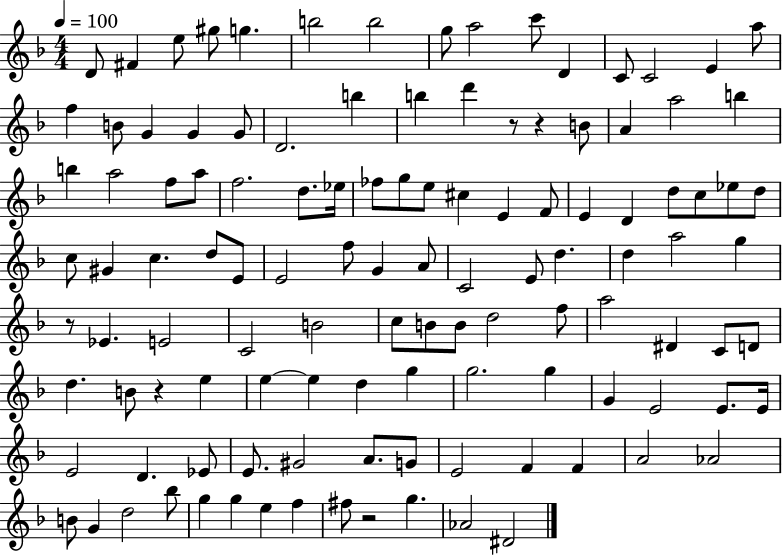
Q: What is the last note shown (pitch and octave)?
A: D#4